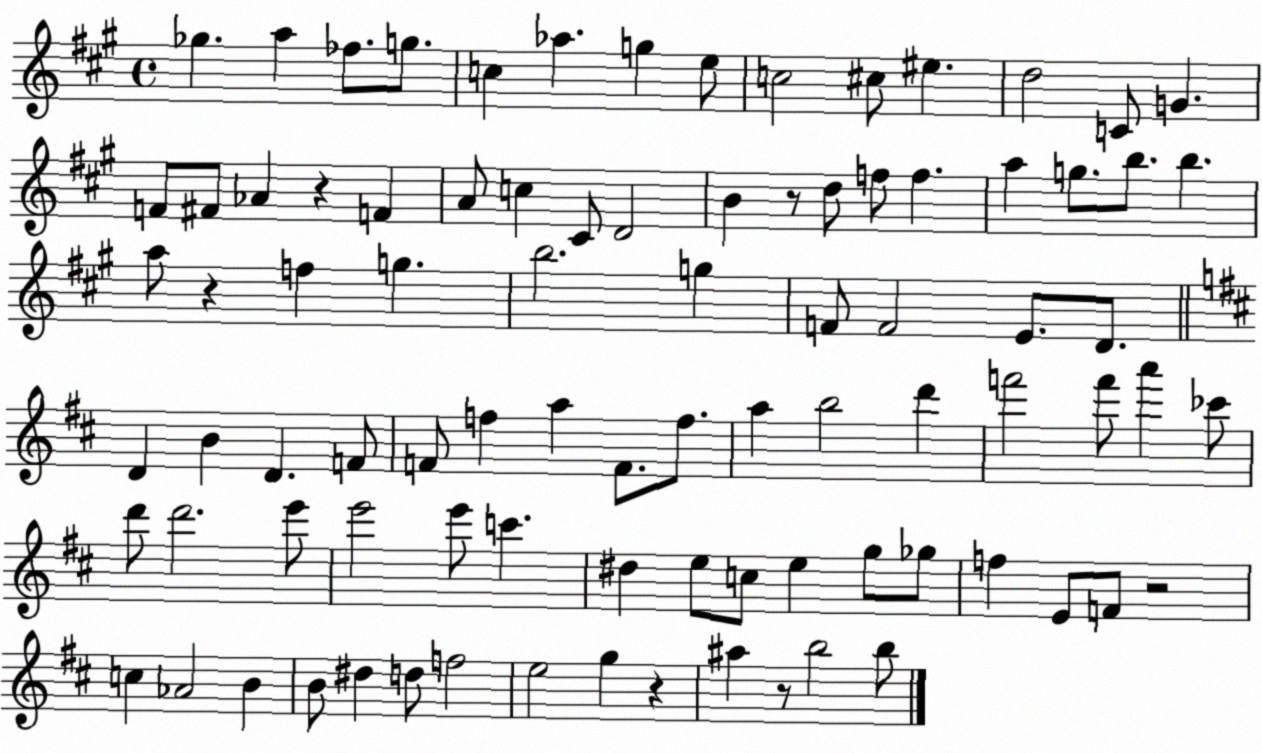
X:1
T:
M:C
L:1/8
K:A
_g3 a2 _f3/2 =g3/2 | =c2 _a3 =g2 e | =c4 ^c ^e3 | d4 =C =G3 |
=F ^F _A2 z2 =F2 | A =c2 ^C D4 | B2 z d =f =f3 | a2 =g3/2 b3/2 b3 |
a z2 =f2 =g3 | b6 =g2 | =F =F4 E3/2 D3/2 ||
K:Bm
D2 B2 D3 =F | =F =f2 a2 =F3/2 =f3/2 | a2 b4 d'2 | =f'4 =f' a'2 _c' |
d' d'6 e' | e'4 e' =c'3 | ^d2 e =c e2 g _g | =f2 E =F z4 |
=c2 _A4 B2 | B ^d2 =d =f4 | e4 g2 z2 | ^a2 z b4 b |]